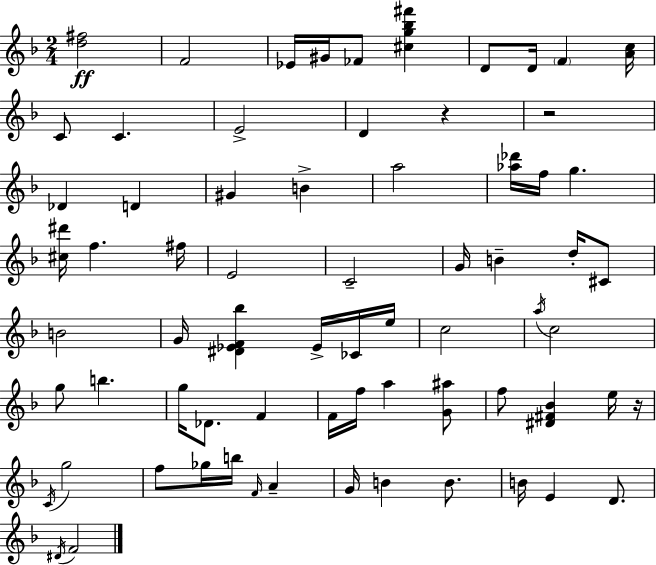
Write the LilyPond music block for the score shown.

{
  \clef treble
  \numericTimeSignature
  \time 2/4
  \key f \major
  <d'' fis''>2\ff | f'2 | ees'16 gis'16 fes'8 <cis'' g'' bes'' fis'''>4 | d'8 d'16 \parenthesize f'4 <a' c''>16 | \break c'8 c'4. | e'2-> | d'4 r4 | r2 | \break des'4 d'4 | gis'4 b'4-> | a''2 | <aes'' des'''>16 f''16 g''4. | \break <cis'' dis'''>16 f''4. fis''16 | e'2 | c'2-- | g'16 b'4-- d''16-. cis'8 | \break b'2 | g'16 <dis' ees' f' bes''>4 ees'16-> ces'16 e''16 | c''2 | \acciaccatura { a''16 } c''2 | \break g''8 b''4. | g''16 des'8. f'4 | f'16 f''16 a''4 <g' ais''>8 | f''8 <dis' fis' bes'>4 e''16 r16 | \break \acciaccatura { c'16 } g''2 | f''8 ges''16 b''16 \grace { f'16 } a'4-- | g'16 b'4 b'8. | b'16 e'4 d'8. | \break \acciaccatura { dis'16 } f'2 | \bar "|."
}